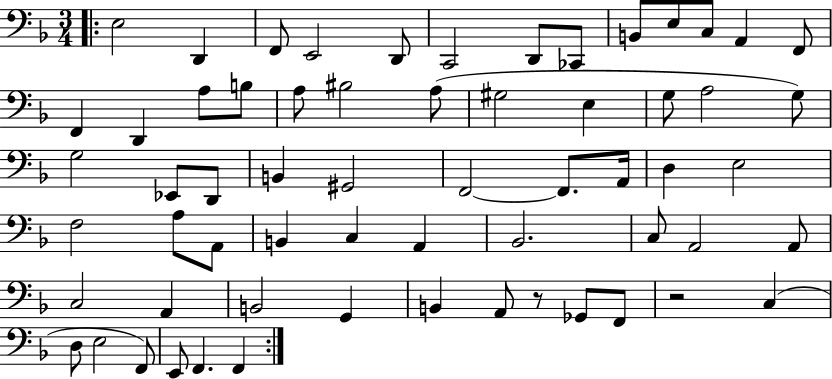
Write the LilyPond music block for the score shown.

{
  \clef bass
  \numericTimeSignature
  \time 3/4
  \key f \major
  \repeat volta 2 { \bar ".|:" e2 d,4 | f,8 e,2 d,8 | c,2 d,8 ces,8 | b,8 e8 c8 a,4 f,8 | \break f,4 d,4 a8 b8 | a8 bis2 a8( | gis2 e4 | g8 a2 g8) | \break g2 ees,8 d,8 | b,4 gis,2 | f,2~ f,8. a,16 | d4 e2 | \break f2 a8 a,8 | b,4 c4 a,4 | bes,2. | c8 a,2 a,8 | \break c2 a,4 | b,2 g,4 | b,4 a,8 r8 ges,8 f,8 | r2 c4( | \break d8 e2 f,8) | e,8 f,4. f,4 | }
}